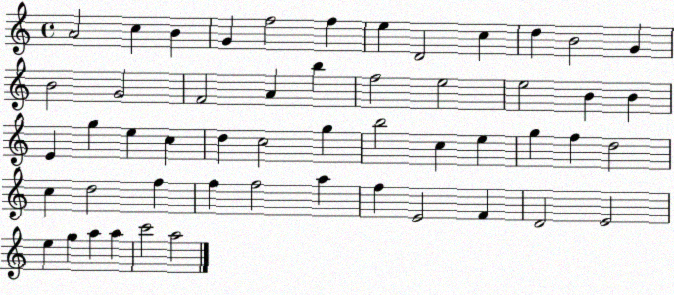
X:1
T:
M:C
L:1/8
K:C
A4 c2 B2 | G2 f4 f2 | e2 D4 c2 | d2 B4 G2 |
B4 G4 | F4 A2 b2 | f4 e4 | e4 B2 B2 |
E2 g2 e2 c2 | d2 c4 g2 | b4 c2 e2 | g2 f2 d4 |
c2 d4 f2 | f2 f4 a2 | f2 E4 F2 | D4 E4 |
e2 g2 a2 a2 | c'4 a4 |]